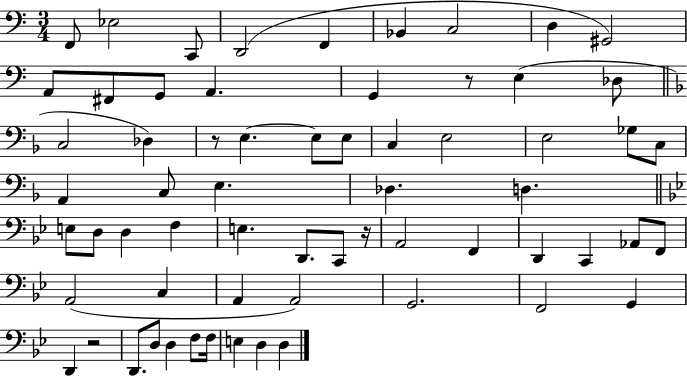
F2/e Eb3/h C2/e D2/h F2/q Bb2/q C3/h D3/q G#2/h A2/e F#2/e G2/e A2/q. G2/q R/e E3/q Db3/e C3/h Db3/q R/e E3/q. E3/e E3/e C3/q E3/h E3/h Gb3/e C3/e A2/q C3/e E3/q. Db3/q. D3/q. E3/e D3/e D3/q F3/q E3/q. D2/e. C2/e R/s A2/h F2/q D2/q C2/q Ab2/e F2/e A2/h C3/q A2/q A2/h G2/h. F2/h G2/q D2/q R/h D2/e. D3/e D3/q F3/e F3/s E3/q D3/q D3/q